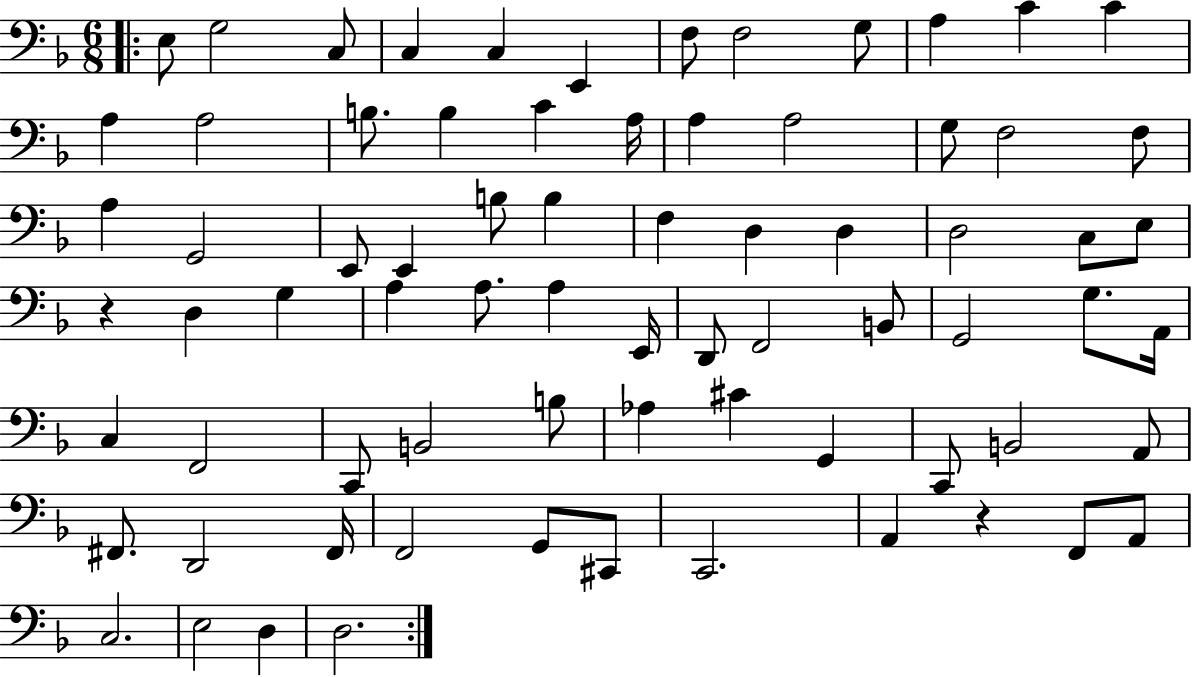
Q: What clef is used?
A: bass